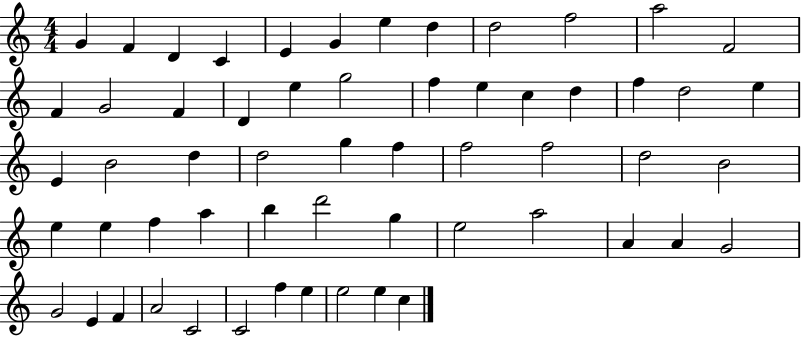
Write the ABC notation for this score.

X:1
T:
M:4/4
L:1/8
K:C
G2 F2 D2 C2 | E2 G2 e2 d2 | d4 f4 | a4 F4 |
F2 G4 F2 | D2 e2 g4 | f2 e2 c2 d2 | f2 d4 e2 |
E2 B4 d2 | d4 g2 f2 | f4 f4 | d4 B4 |
e2 e2 f2 a2 | b2 d'4 g2 | e4 a4 | A2 A2 G4 |
G4 E2 F2 | A4 C4 | C4 f2 e2 | e4 e2 c2 |]